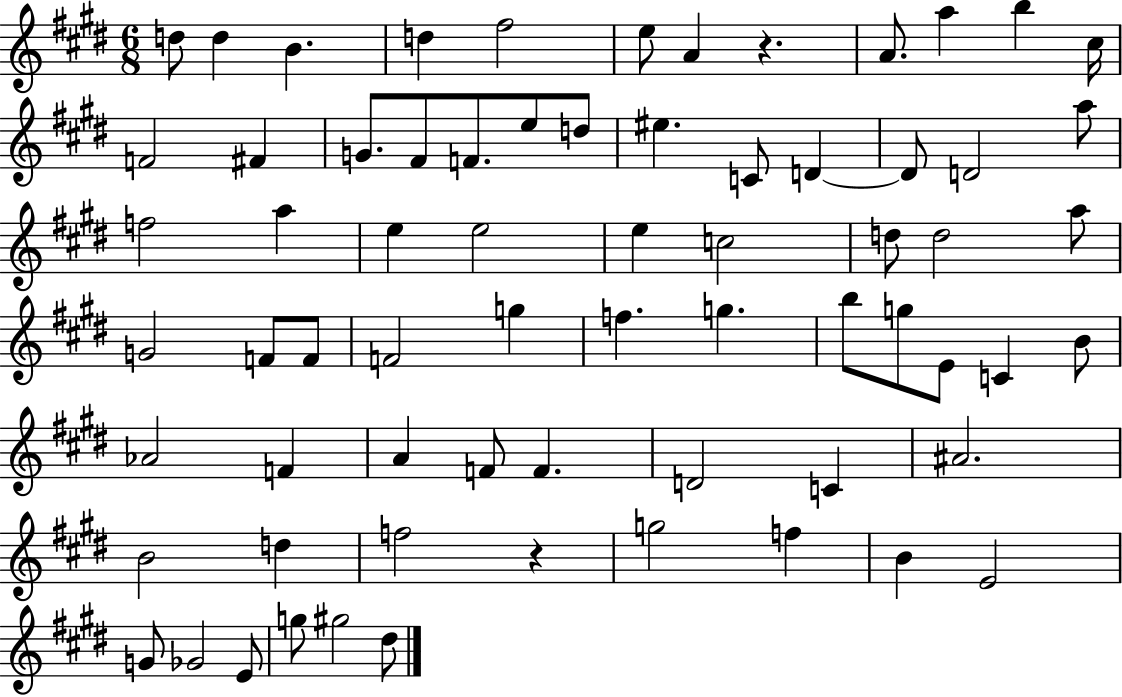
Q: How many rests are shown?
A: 2